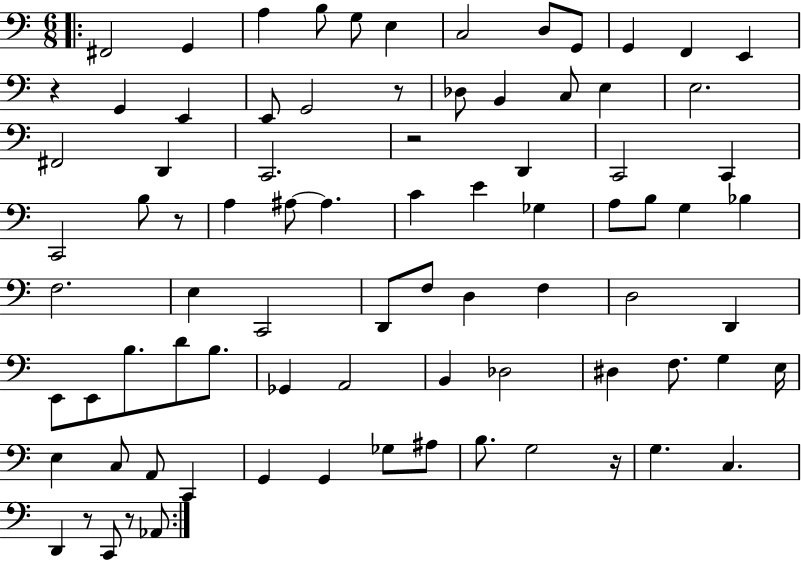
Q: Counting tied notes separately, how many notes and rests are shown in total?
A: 83